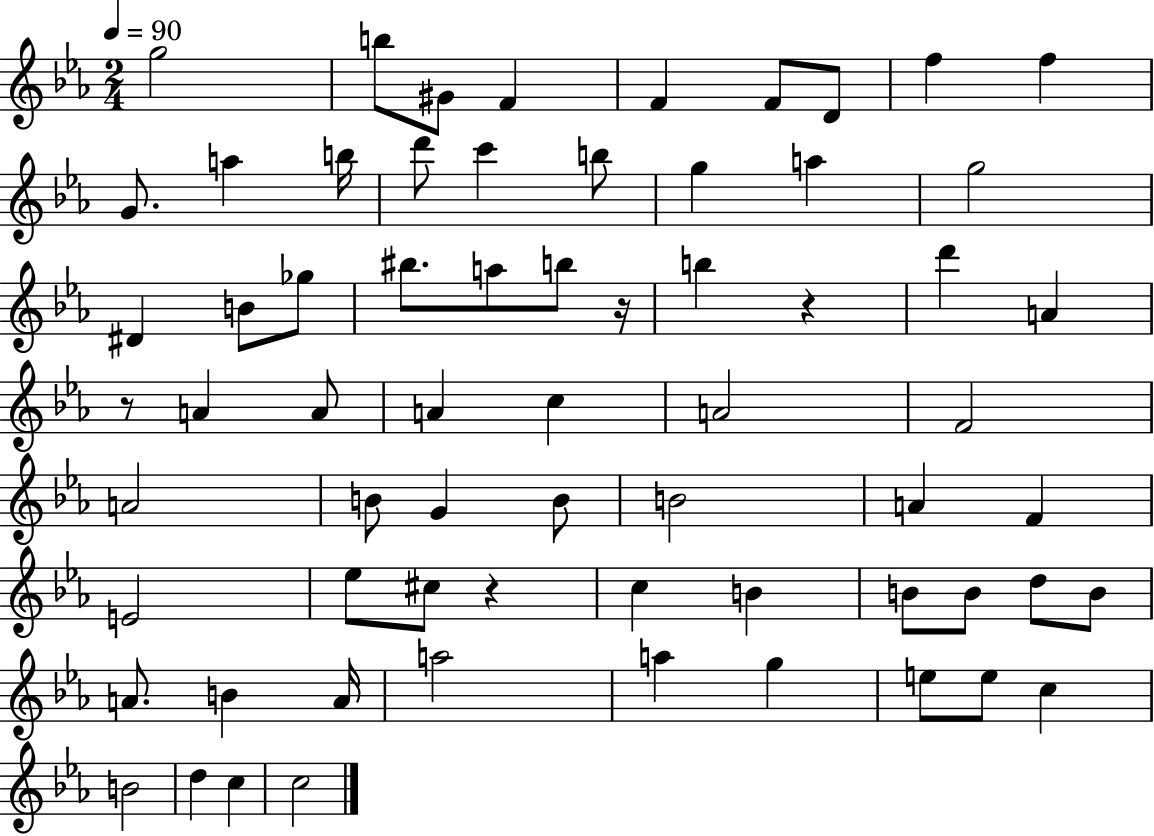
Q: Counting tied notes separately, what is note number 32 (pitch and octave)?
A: A4